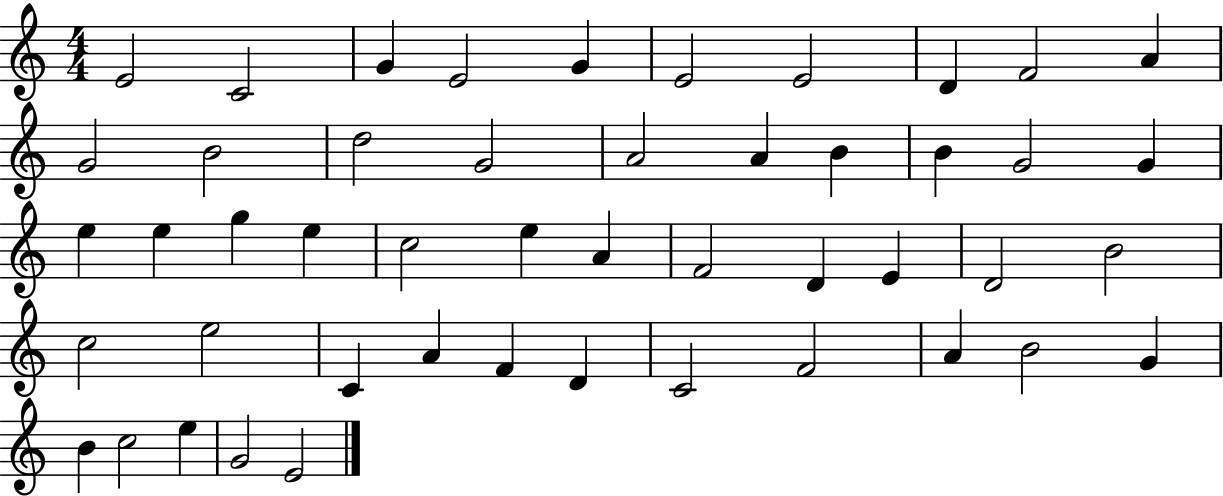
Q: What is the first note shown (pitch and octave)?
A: E4